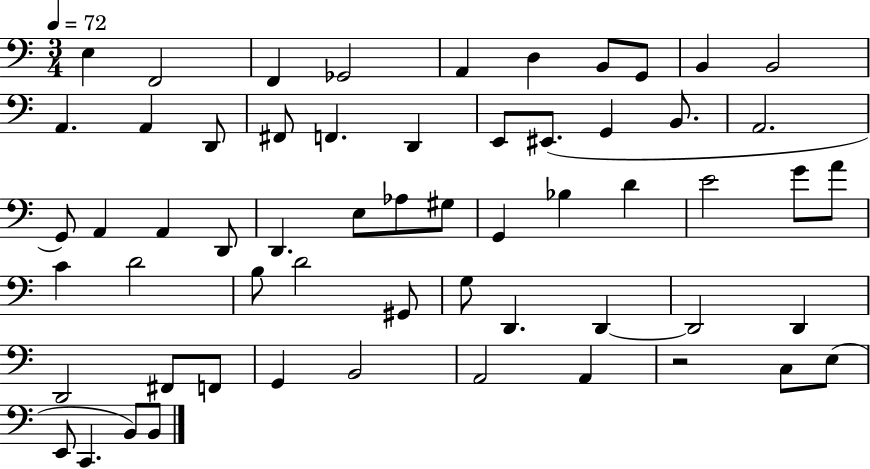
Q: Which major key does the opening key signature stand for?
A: C major